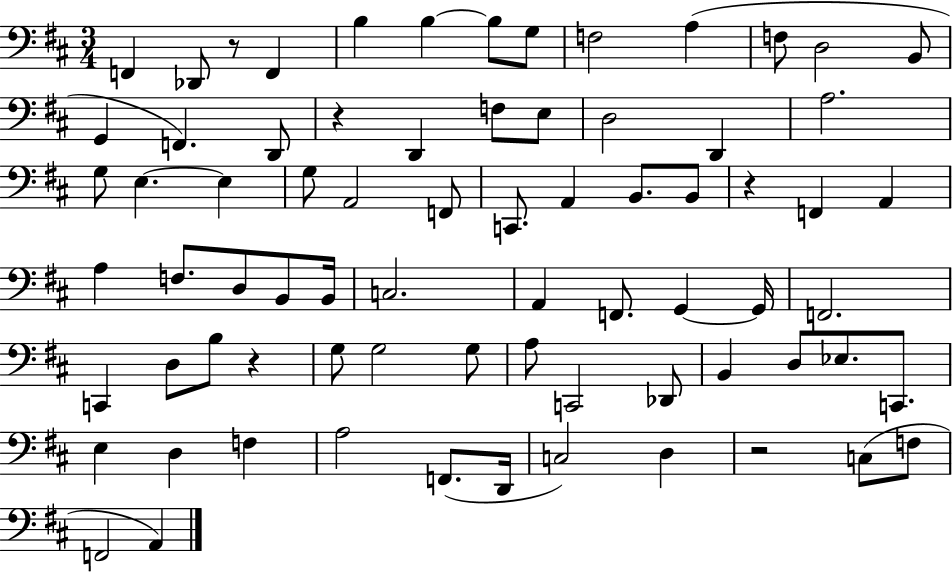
F2/q Db2/e R/e F2/q B3/q B3/q B3/e G3/e F3/h A3/q F3/e D3/h B2/e G2/q F2/q. D2/e R/q D2/q F3/e E3/e D3/h D2/q A3/h. G3/e E3/q. E3/q G3/e A2/h F2/e C2/e. A2/q B2/e. B2/e R/q F2/q A2/q A3/q F3/e. D3/e B2/e B2/s C3/h. A2/q F2/e. G2/q G2/s F2/h. C2/q D3/e B3/e R/q G3/e G3/h G3/e A3/e C2/h Db2/e B2/q D3/e Eb3/e. C2/e. E3/q D3/q F3/q A3/h F2/e. D2/s C3/h D3/q R/h C3/e F3/e F2/h A2/q